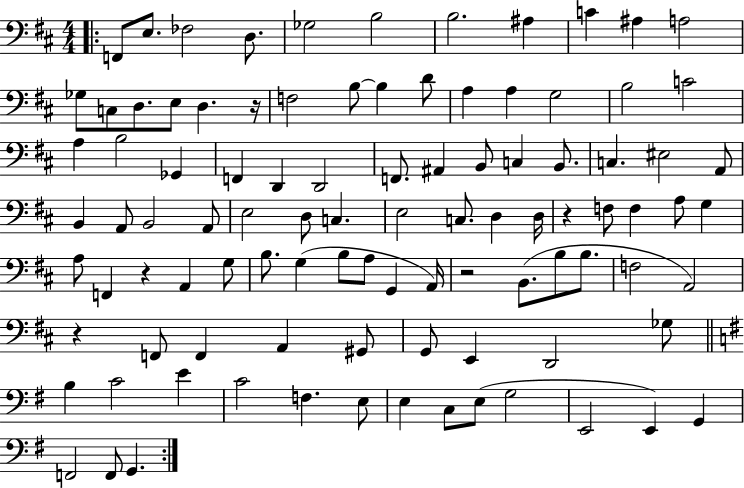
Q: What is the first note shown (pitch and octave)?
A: F2